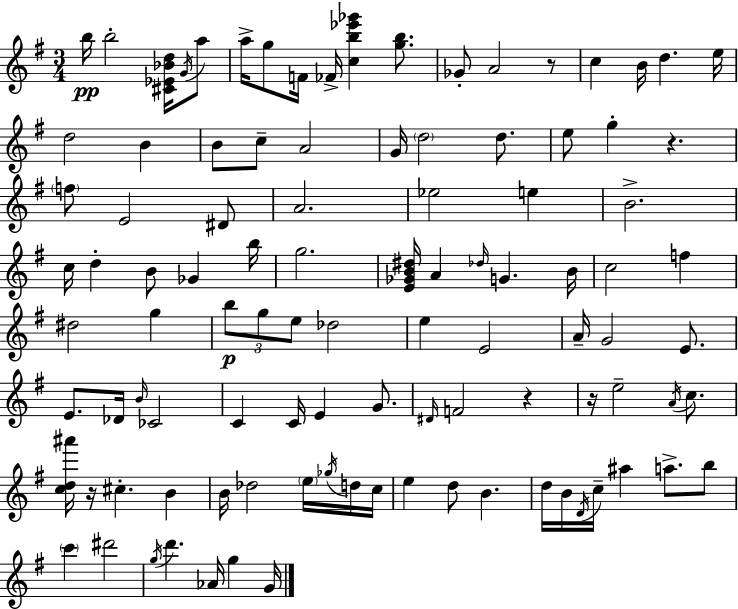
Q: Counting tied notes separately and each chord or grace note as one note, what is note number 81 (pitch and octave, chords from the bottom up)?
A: E5